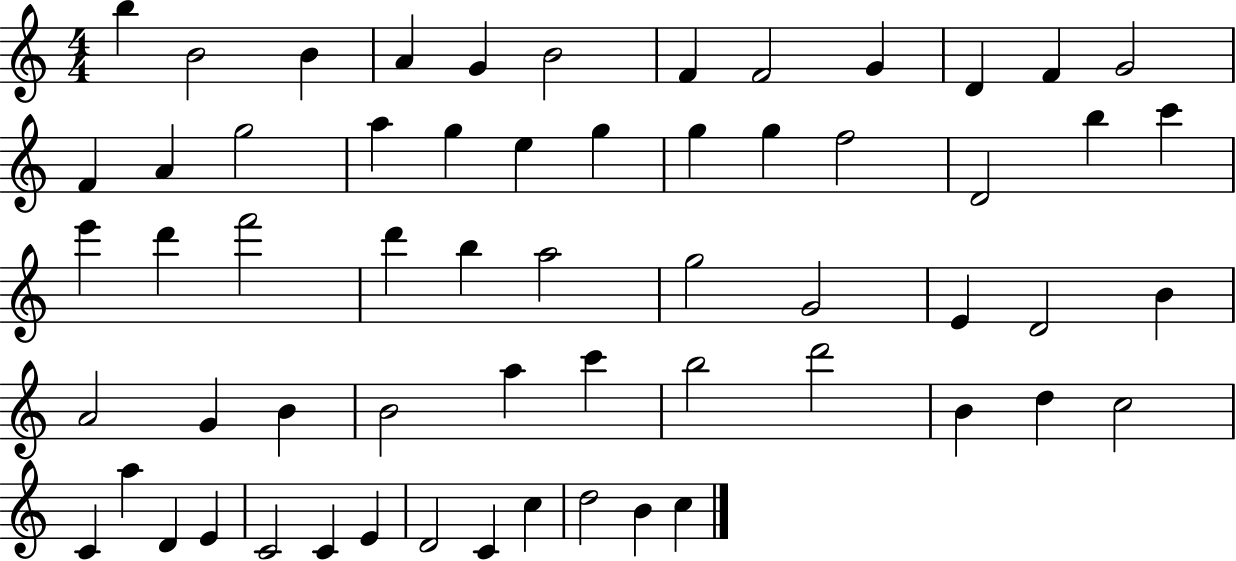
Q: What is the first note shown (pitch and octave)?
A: B5